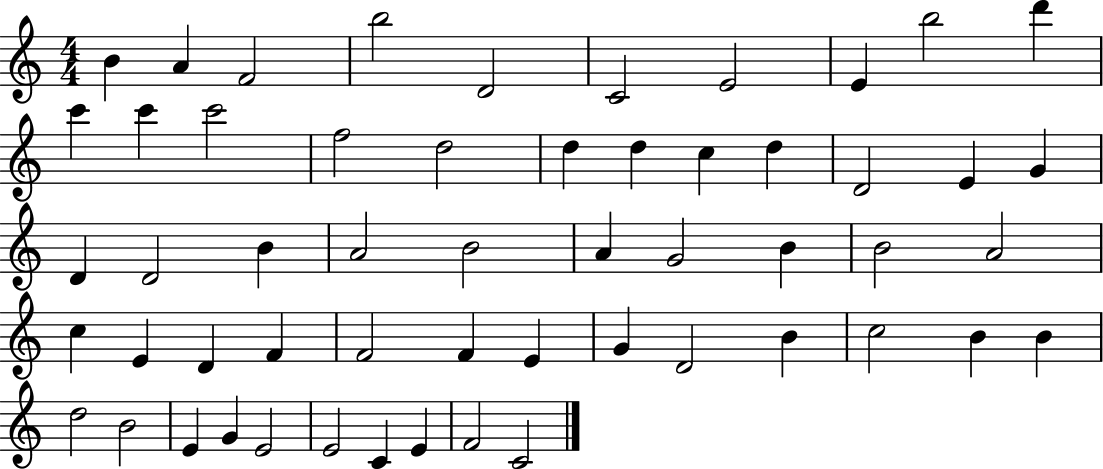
{
  \clef treble
  \numericTimeSignature
  \time 4/4
  \key c \major
  b'4 a'4 f'2 | b''2 d'2 | c'2 e'2 | e'4 b''2 d'''4 | \break c'''4 c'''4 c'''2 | f''2 d''2 | d''4 d''4 c''4 d''4 | d'2 e'4 g'4 | \break d'4 d'2 b'4 | a'2 b'2 | a'4 g'2 b'4 | b'2 a'2 | \break c''4 e'4 d'4 f'4 | f'2 f'4 e'4 | g'4 d'2 b'4 | c''2 b'4 b'4 | \break d''2 b'2 | e'4 g'4 e'2 | e'2 c'4 e'4 | f'2 c'2 | \break \bar "|."
}